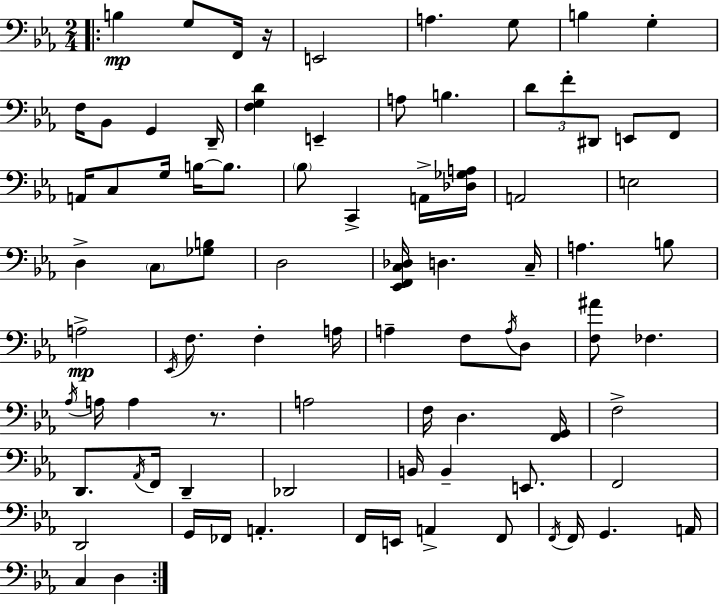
B3/q G3/e F2/s R/s E2/h A3/q. G3/e B3/q G3/q F3/s Bb2/e G2/q D2/s [F3,G3,D4]/q E2/q A3/e B3/q. 3(D4/e F4/e D#2/e) E2/e F2/e A2/s C3/e G3/s B3/s B3/e. Bb3/e C2/q A2/s [Db3,Gb3,A3]/s A2/h E3/h D3/q C3/e [Gb3,B3]/e D3/h [Eb2,F2,C3,Db3]/s D3/q. C3/s A3/q. B3/e A3/h {Eb2/s} F3/e. F3/q A3/s A3/q F3/e {A3/s} D3/e [F3,A#4]/e Fb3/q. {Ab3/s} A3/s A3/q R/e. A3/h F3/s D3/q. [F2,G2]/s F3/h D2/e. {Ab2/s} F2/s D2/q Db2/h B2/s B2/q E2/e. F2/h D2/h G2/s Fb2/s A2/q. F2/s E2/s A2/q F2/e {F2/s} F2/s G2/q. A2/s C3/q D3/q